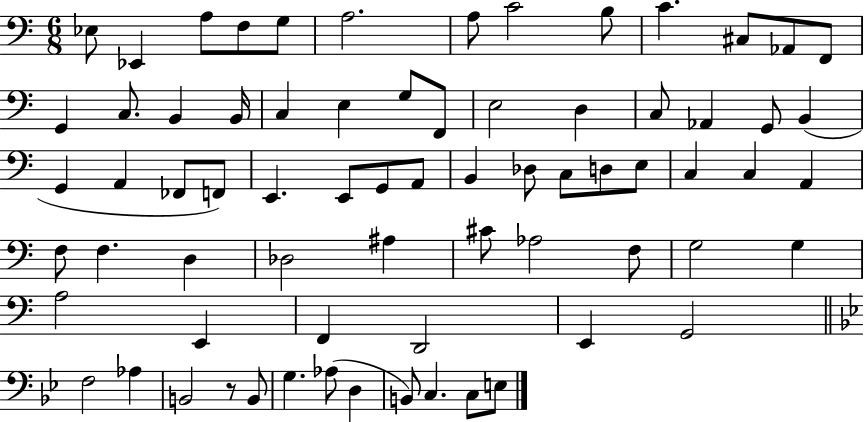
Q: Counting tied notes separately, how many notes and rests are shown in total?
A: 71